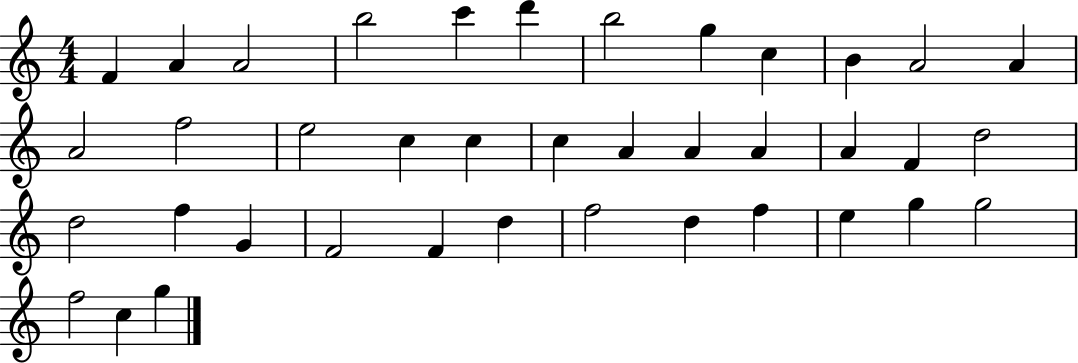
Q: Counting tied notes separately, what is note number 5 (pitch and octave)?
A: C6